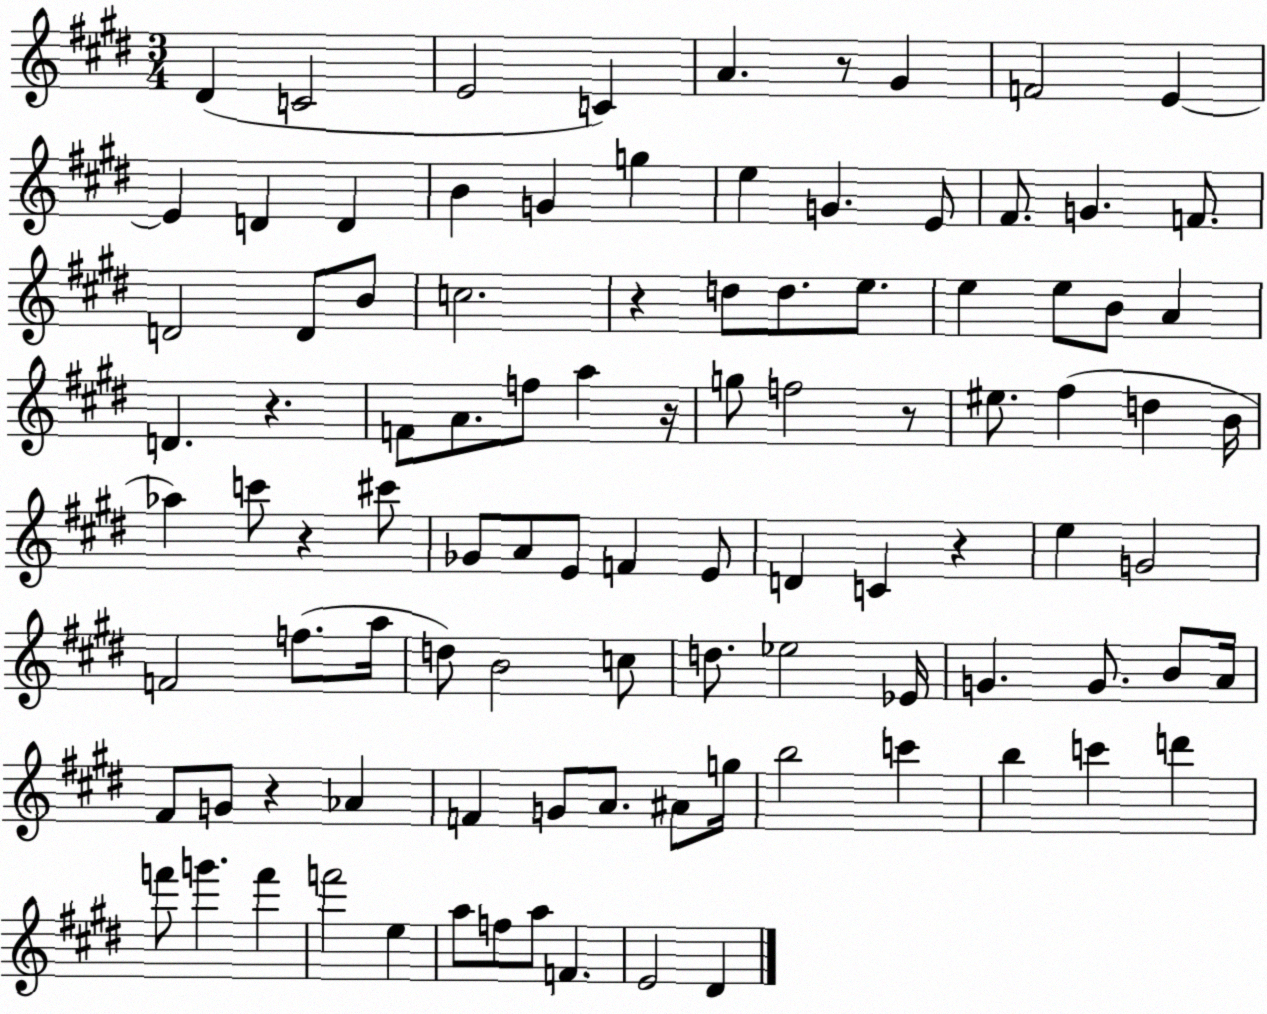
X:1
T:
M:3/4
L:1/8
K:E
(D2 =C4 | E4 =C2) | A3 z G2 | =F4 E2- |
E2 =D2 =D2 | B2 =G2 =g2 | e2 =G3 E | F3/2 =G3 =F3/2 |
=D4 =D B | =c6 | z2 =d =d3/2 e3/2 | e2 e B A2 |
=D3 z3 | =F A3/2 =f a2 z/2 | =g =f4 z | ^e3/2 (f2 =d2 B/2 |
_a2) =c' z2 ^c' | _G A E =F2 E | =D2 =C2 z2 | e2 =G4 |
=F4 (=f3/2 a/2 | =d) B4 =c | =d3/2 _e4 _E/2 | =G3 =G3/2 B A/2 |
F =G z2 _A2 | =F2 =G A3/2 ^A =g/2 | b4 =c'2 | b2 =c'2 =d'2 |
=f' =g'3 =f'2 | =f'4 e2 | a =f a =F3 | E4 D2 |]